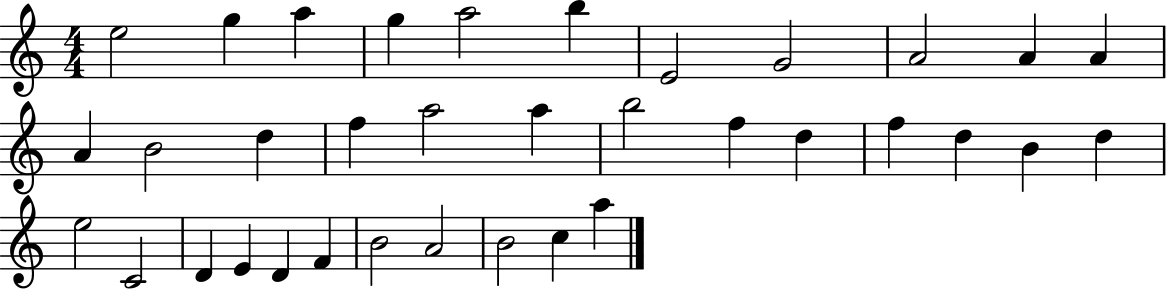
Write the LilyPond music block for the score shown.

{
  \clef treble
  \numericTimeSignature
  \time 4/4
  \key c \major
  e''2 g''4 a''4 | g''4 a''2 b''4 | e'2 g'2 | a'2 a'4 a'4 | \break a'4 b'2 d''4 | f''4 a''2 a''4 | b''2 f''4 d''4 | f''4 d''4 b'4 d''4 | \break e''2 c'2 | d'4 e'4 d'4 f'4 | b'2 a'2 | b'2 c''4 a''4 | \break \bar "|."
}